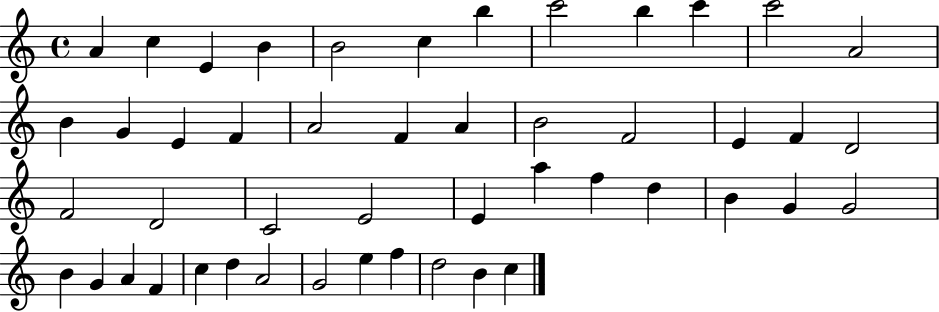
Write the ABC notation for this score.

X:1
T:
M:C
L:1/8
K:C
A2 c2 E2 B2 | B4 c2 b2 | c'4 b2 c'2 | c'4 A4 |
B2 G2 E2 F2 | A4 F2 A2 | B4 F4 | E2 F2 D4 |
F4 D4 | C4 E4 | E2 a2 f2 d2 | B2 G2 G4 |
B2 G2 A2 F2 | c2 d2 A4 | G4 e2 f2 | d4 B2 c2 |]